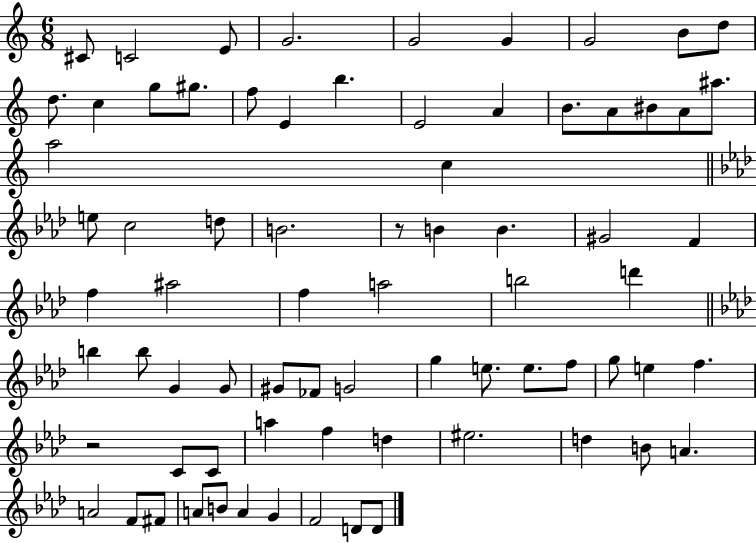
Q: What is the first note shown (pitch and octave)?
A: C#4